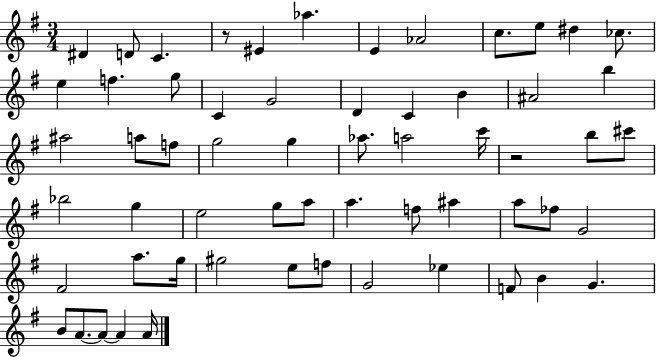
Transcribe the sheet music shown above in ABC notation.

X:1
T:
M:3/4
L:1/8
K:G
^D2 =D C3 | z ^E2 _a3 | E2 _A4 | c3/2 e ^d2 _c3/2 |
e2 =f3 g | C2 G4 | D2 C2 B2 | ^A4 b2 |
^a4 =a =f | g4 g2 | _a3/2 =a4 c'/2 | z4 b ^c' |
_b4 g2 | e4 g a | a3 =f ^a2 | a _f G4 |
F4 a3/2 g/2 | ^g4 e =f | G4 _e2 | =F B2 G3 |
B A3/2- A- A2 A/2 |]